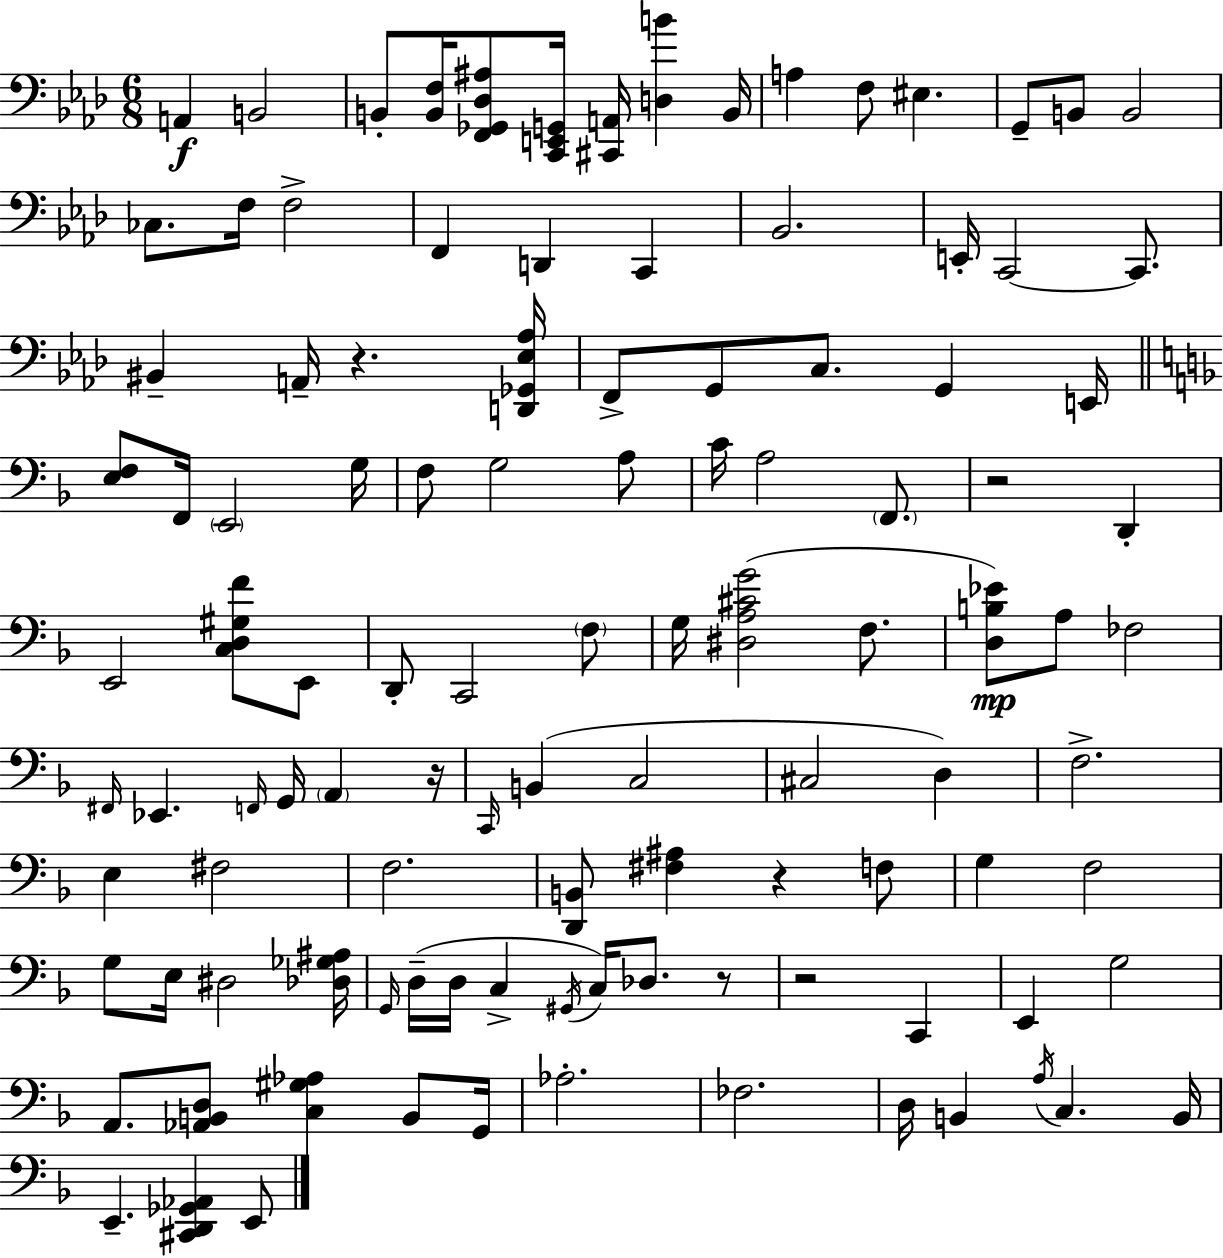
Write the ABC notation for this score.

X:1
T:
M:6/8
L:1/8
K:Ab clef=bass
!f!=A,,2 =B,,4 | .=B,, [=B,,F,]/2 [F,,_G,,D,^A,] [C,,=E,,=G,,]/2 [^C,,=A,,]/2 [=D,=B]2 =B,,/2 | =A,2 F, ^E,3 | !tenuto!G,, =B,, =B,,4 |
_C,3/2 F,/2 !accent!F,4 | F,,2 =D,,2 C,,2 | B,,6 | .=E,,/2 C,,4- C,,3/2 |
!tenuto!^B,,2 !tenuto!=A,,/2 z3 [=D,,_G,,E,_A,]/2 | !accent!F,, G,, C,3/2 G,,2 =E,,/2 ||
K:Dm clef=bass
[E,F,] F,,/2 E,,4 G,/2 | F, G,4 A, | C/2 A,4 F,,3/2 | z4 .D,,2 |
E,,4 [C,D,^G,F] E,, | .D,, C,,4 F, | G,/2 ([^D,A,^CG]4 F,3/2 | !mp![D,=B,_E]) A, _F,4 |
{^F,,/2} _E,,3 {=F,,/2} G,,/2 A,,2 z/2 | {C,,/2} (=B,,2 C,4 | ^C,4 D,2) | !accent!F,6 |
E,2 ^F,4 | F,6 | [D,,=B,,] [^F,^A,]2 z2 =F, | G,2 F,4 |
G, E,/2 ^D,4 [_D,_G,^A,]/2 | {G,,/2} (!tenuto!D,/2 D,/2 !accent!C,2 {/^G,,/2} C,/2) _D,3/2 z | z4 C,,2 | E,,2 G,4 |
A,,3/2 [_A,,=B,,D,] [C,^G,_A,]2 =B,, =G,,/2 | ._A,6 | _F,6 | D,/2 =B,,2 {/A,/2} C,3 =B,,/2 |
!tenuto!E,,3 [^C,,D,,_G,,_A,,]2 E,, |]